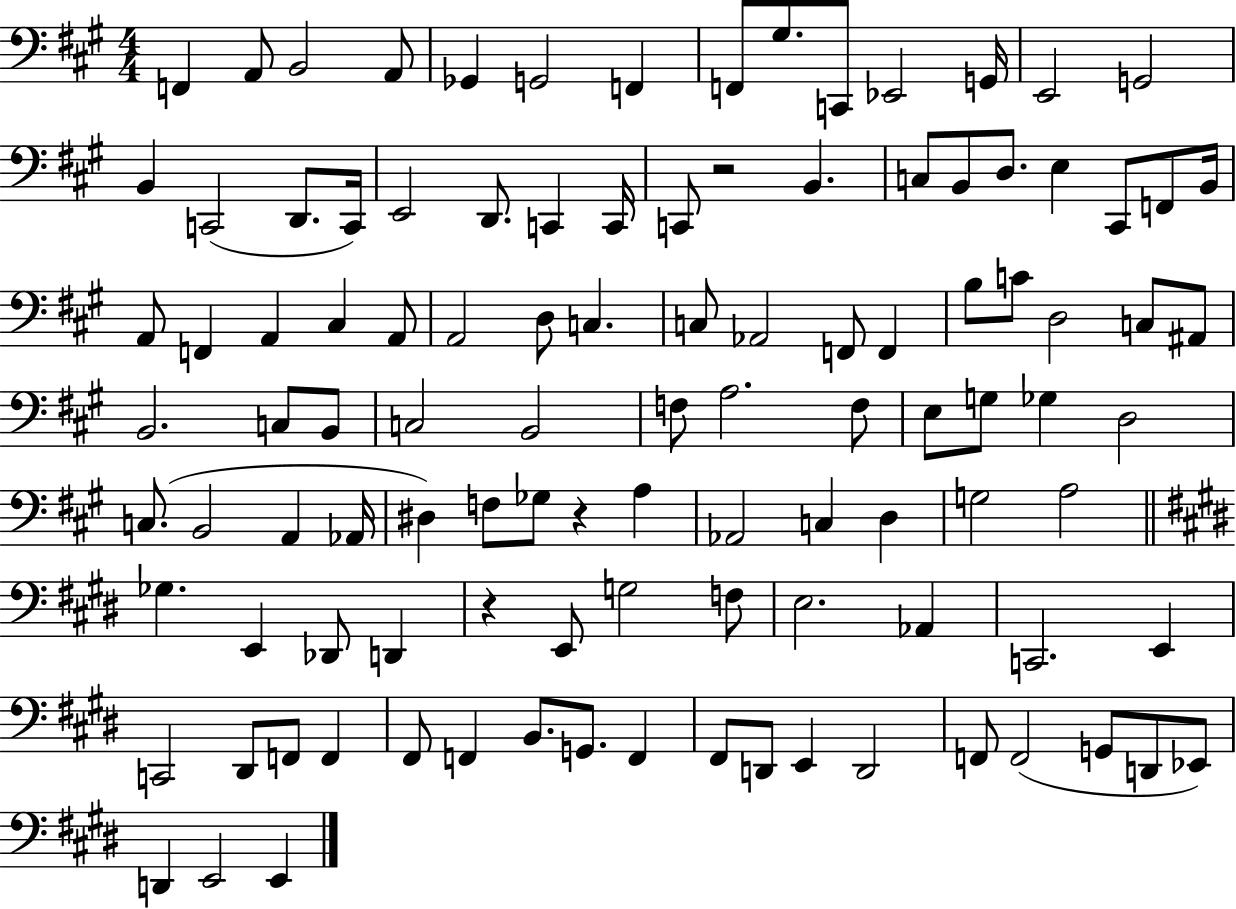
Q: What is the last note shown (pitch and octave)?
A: E2